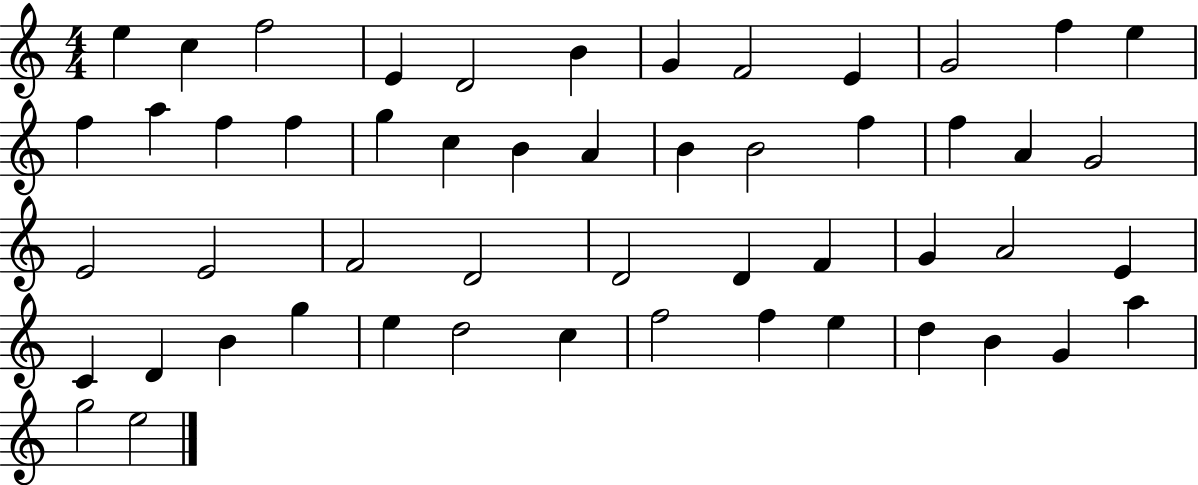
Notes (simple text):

E5/q C5/q F5/h E4/q D4/h B4/q G4/q F4/h E4/q G4/h F5/q E5/q F5/q A5/q F5/q F5/q G5/q C5/q B4/q A4/q B4/q B4/h F5/q F5/q A4/q G4/h E4/h E4/h F4/h D4/h D4/h D4/q F4/q G4/q A4/h E4/q C4/q D4/q B4/q G5/q E5/q D5/h C5/q F5/h F5/q E5/q D5/q B4/q G4/q A5/q G5/h E5/h